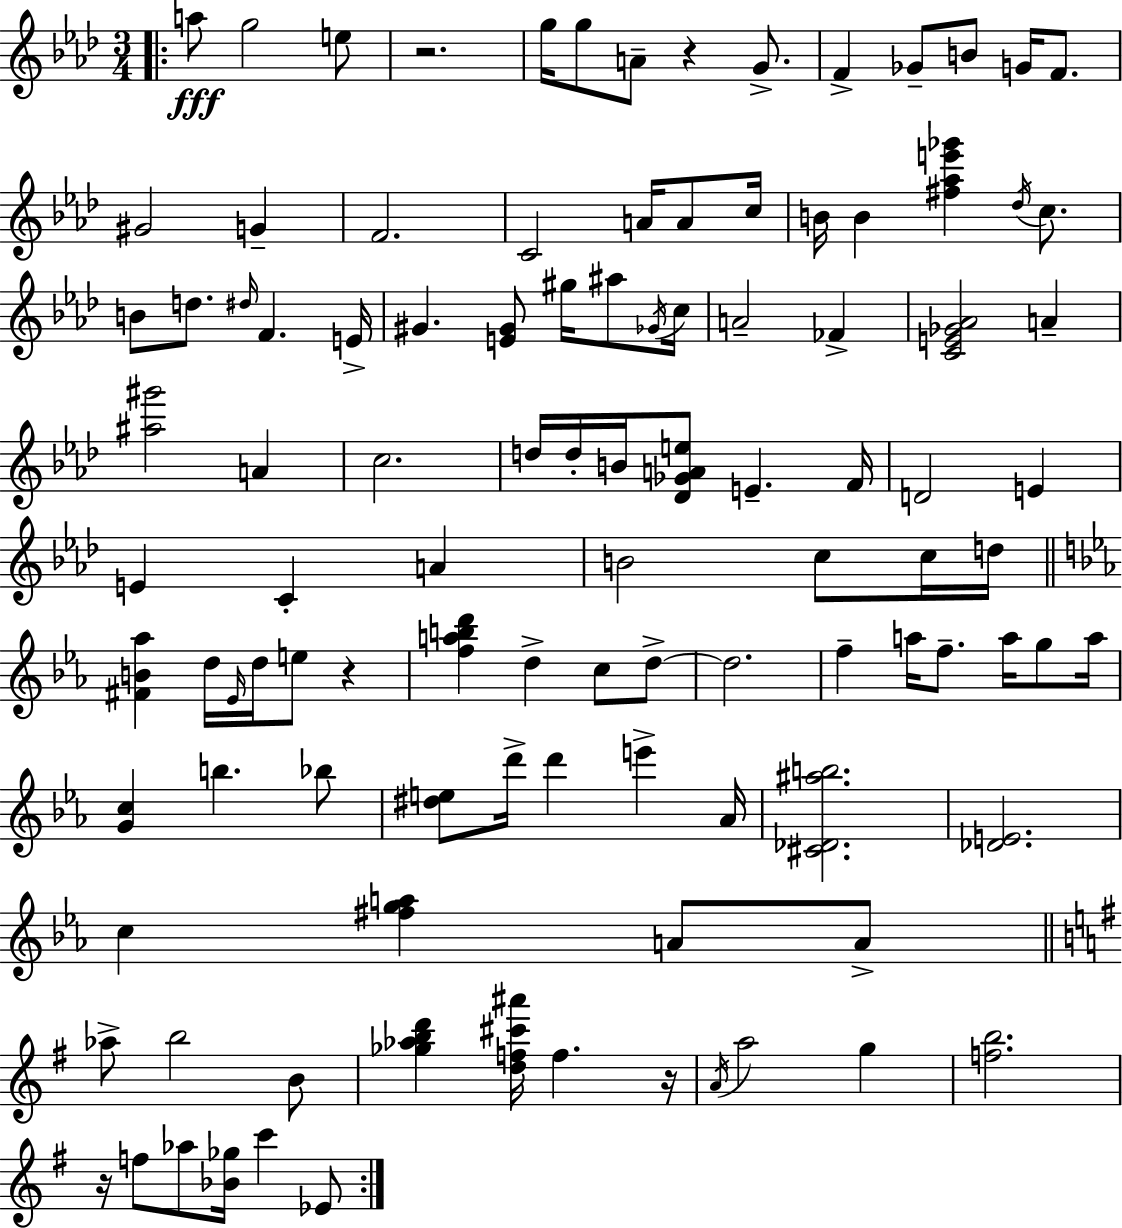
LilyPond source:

{
  \clef treble
  \numericTimeSignature
  \time 3/4
  \key f \minor
  \repeat volta 2 { \bar ".|:" a''8\fff g''2 e''8 | r2. | g''16 g''8 a'8-- r4 g'8.-> | f'4-> ges'8-- b'8 g'16 f'8. | \break gis'2 g'4-- | f'2. | c'2 a'16 a'8 c''16 | b'16 b'4 <fis'' aes'' e''' ges'''>4 \acciaccatura { des''16 } c''8. | \break b'8 d''8. \grace { dis''16 } f'4. e'16-> | gis'4. <e' gis'>8 gis''16 ais''8 \acciaccatura { ges'16 } c''16 | a'2-- fes'4-> | <c' e' ges' aes'>2 a'4-- | \break <ais'' gis'''>2 a'4 | c''2. | d''16 d''16-. b'16 <des' ges' a' e''>8 e'4.-- f'16 | d'2 e'4 | \break e'4 c'4-. a'4 | b'2 c''8 c''16 d''16 | \bar "||" \break \key ees \major <fis' b' aes''>4 d''16 \grace { ees'16 } d''16 e''8 r4 | <f'' a'' b'' d'''>4 d''4-> c''8 d''8->~ | d''2. | f''4-- a''16 f''8.-- a''16 g''8 a''16 | \break <g' c''>4 b''4. bes''8 | <dis'' e''>8 d'''16-> d'''4 e'''4-> aes'16 | <cis' des' ais'' b''>2. | <des' e'>2. | \break c''4 <fis'' g'' a''>4 a'8 a'8-> | \bar "||" \break \key g \major aes''8-> b''2 b'8 | <ges'' aes'' b'' d'''>4 <d'' f'' cis''' ais'''>16 f''4. r16 | \acciaccatura { a'16 } a''2 g''4 | <f'' b''>2. | \break r16 f''8 aes''8 <bes' ges''>16 c'''4 ees'8 | }
}